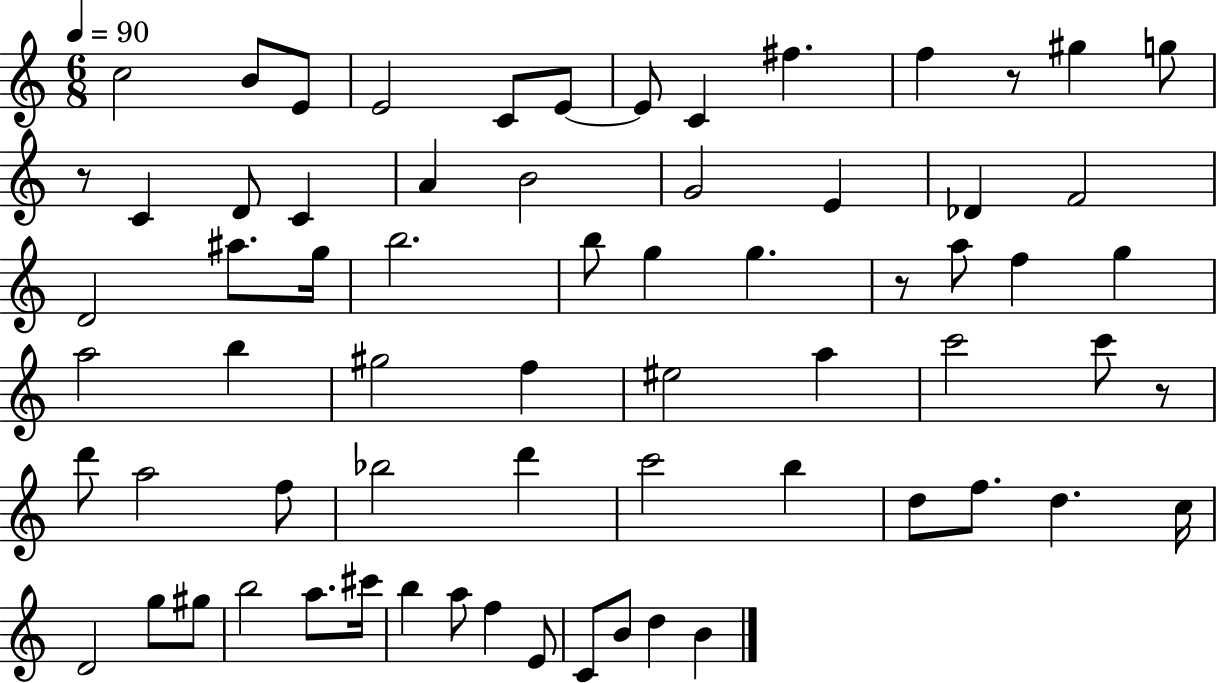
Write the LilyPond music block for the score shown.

{
  \clef treble
  \numericTimeSignature
  \time 6/8
  \key c \major
  \tempo 4 = 90
  c''2 b'8 e'8 | e'2 c'8 e'8~ | e'8 c'4 fis''4. | f''4 r8 gis''4 g''8 | \break r8 c'4 d'8 c'4 | a'4 b'2 | g'2 e'4 | des'4 f'2 | \break d'2 ais''8. g''16 | b''2. | b''8 g''4 g''4. | r8 a''8 f''4 g''4 | \break a''2 b''4 | gis''2 f''4 | eis''2 a''4 | c'''2 c'''8 r8 | \break d'''8 a''2 f''8 | bes''2 d'''4 | c'''2 b''4 | d''8 f''8. d''4. c''16 | \break d'2 g''8 gis''8 | b''2 a''8. cis'''16 | b''4 a''8 f''4 e'8 | c'8 b'8 d''4 b'4 | \break \bar "|."
}